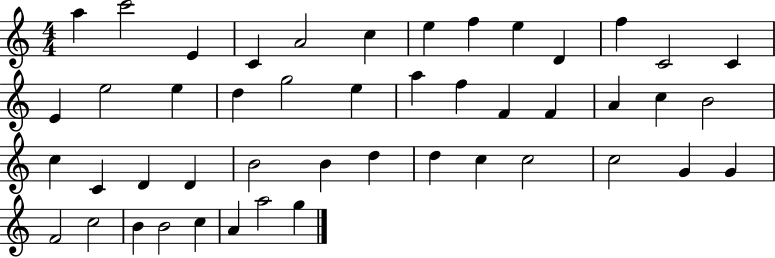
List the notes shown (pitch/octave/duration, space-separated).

A5/q C6/h E4/q C4/q A4/h C5/q E5/q F5/q E5/q D4/q F5/q C4/h C4/q E4/q E5/h E5/q D5/q G5/h E5/q A5/q F5/q F4/q F4/q A4/q C5/q B4/h C5/q C4/q D4/q D4/q B4/h B4/q D5/q D5/q C5/q C5/h C5/h G4/q G4/q F4/h C5/h B4/q B4/h C5/q A4/q A5/h G5/q